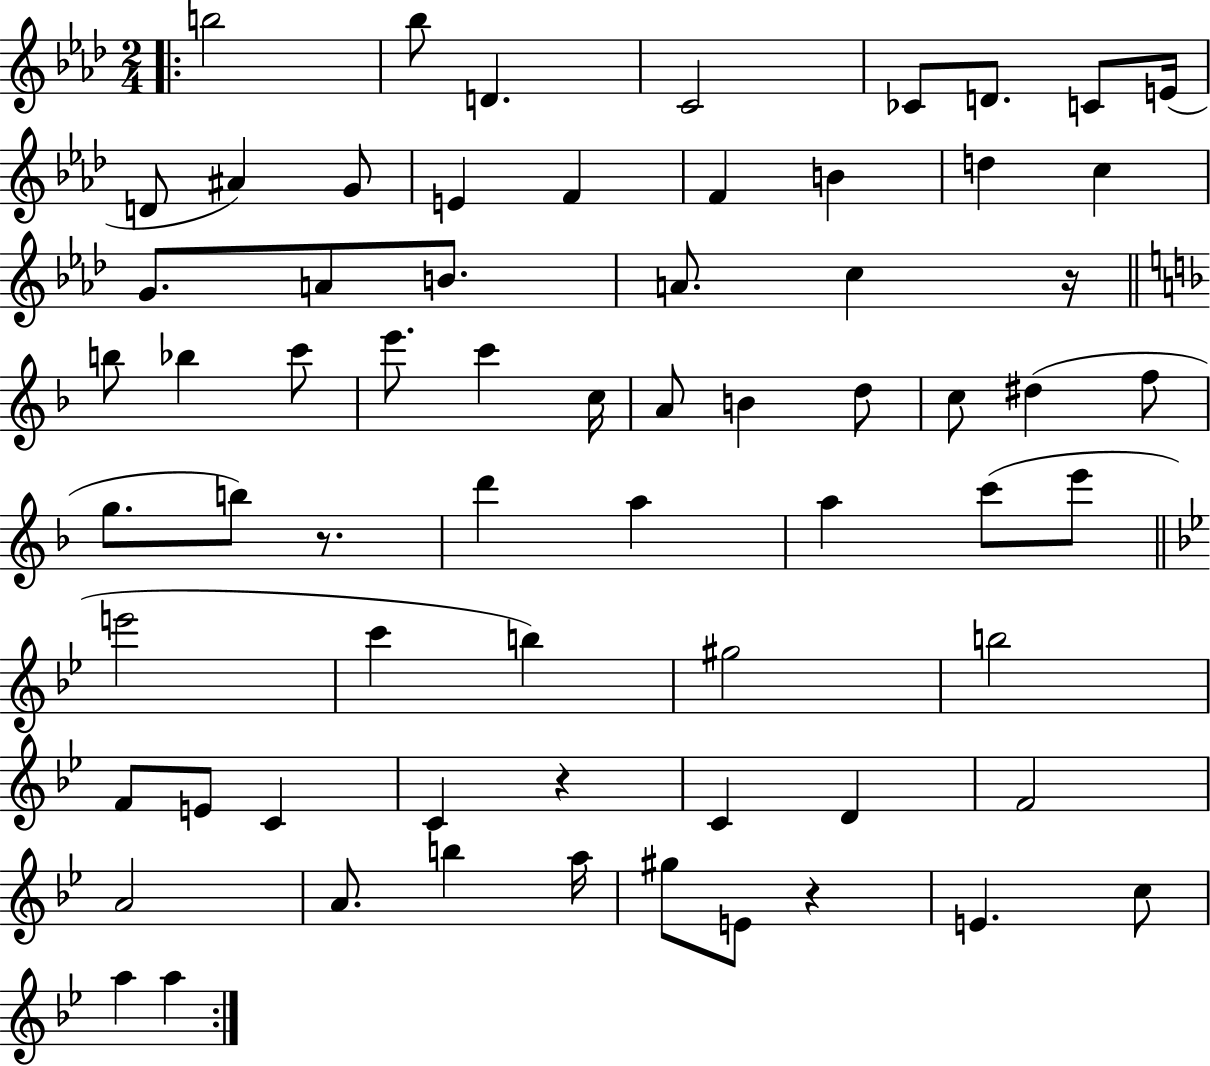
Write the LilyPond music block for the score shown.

{
  \clef treble
  \numericTimeSignature
  \time 2/4
  \key aes \major
  \repeat volta 2 { \bar ".|:" b''2 | bes''8 d'4. | c'2 | ces'8 d'8. c'8 e'16( | \break d'8 ais'4) g'8 | e'4 f'4 | f'4 b'4 | d''4 c''4 | \break g'8. a'8 b'8. | a'8. c''4 r16 | \bar "||" \break \key d \minor b''8 bes''4 c'''8 | e'''8. c'''4 c''16 | a'8 b'4 d''8 | c''8 dis''4( f''8 | \break g''8. b''8) r8. | d'''4 a''4 | a''4 c'''8( e'''8 | \bar "||" \break \key bes \major e'''2 | c'''4 b''4) | gis''2 | b''2 | \break f'8 e'8 c'4 | c'4 r4 | c'4 d'4 | f'2 | \break a'2 | a'8. b''4 a''16 | gis''8 e'8 r4 | e'4. c''8 | \break a''4 a''4 | }
}